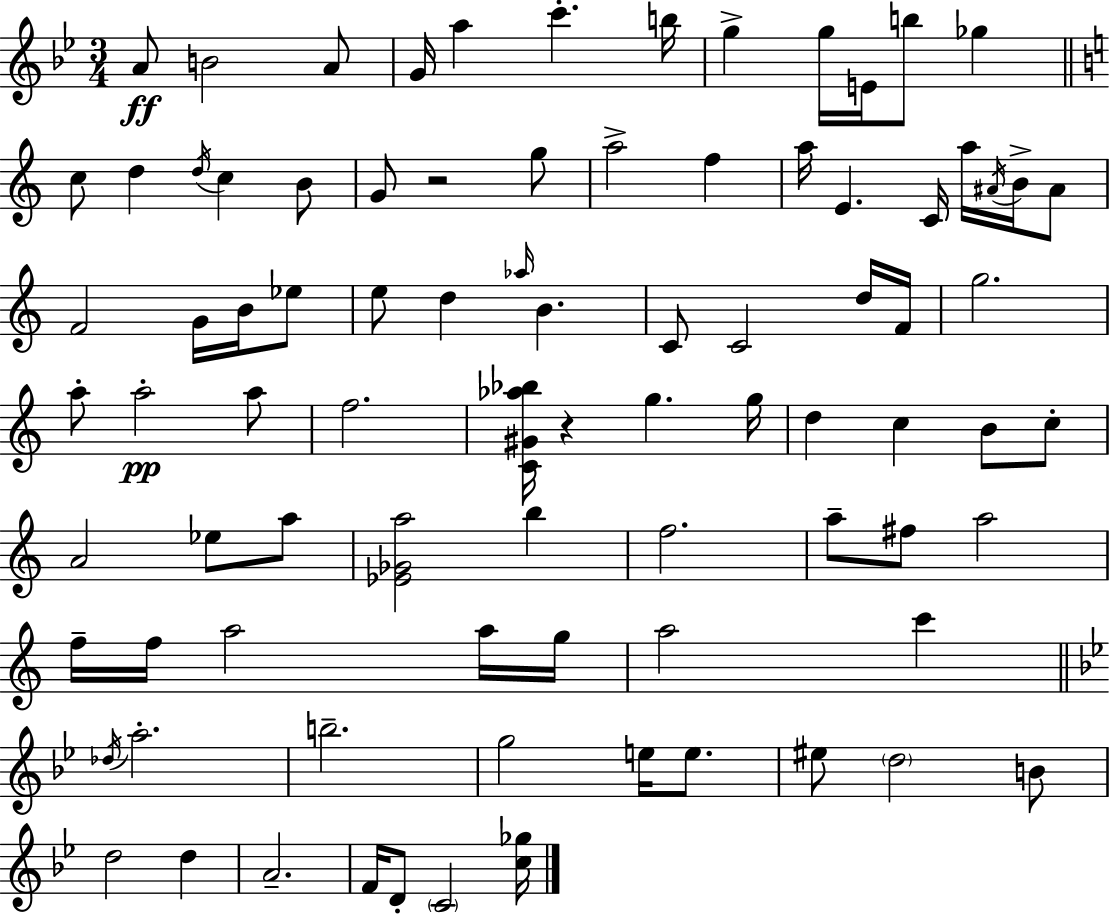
A4/e B4/h A4/e G4/s A5/q C6/q. B5/s G5/q G5/s E4/s B5/e Gb5/q C5/e D5/q {D5/s} C5/q B4/e G4/e R/h G5/e A5/h F5/q A5/s E4/q. C4/s A5/s {A#4/s} B4/s A#4/e F4/h G4/s B4/s Eb5/e E5/e D5/q {Ab5/s} B4/q. C4/e C4/h D5/s F4/s G5/h. A5/e A5/h A5/e F5/h. [C4,G#4,Ab5,Bb5]/s R/q G5/q. G5/s D5/q C5/q B4/e C5/e A4/h Eb5/e A5/e [Eb4,Gb4,A5]/h B5/q F5/h. A5/e F#5/e A5/h F5/s F5/s A5/h A5/s G5/s A5/h C6/q {Db5/s} A5/h. B5/h. G5/h E5/s E5/e. E#5/e D5/h B4/e D5/h D5/q A4/h. F4/s D4/e C4/h [C5,Gb5]/s